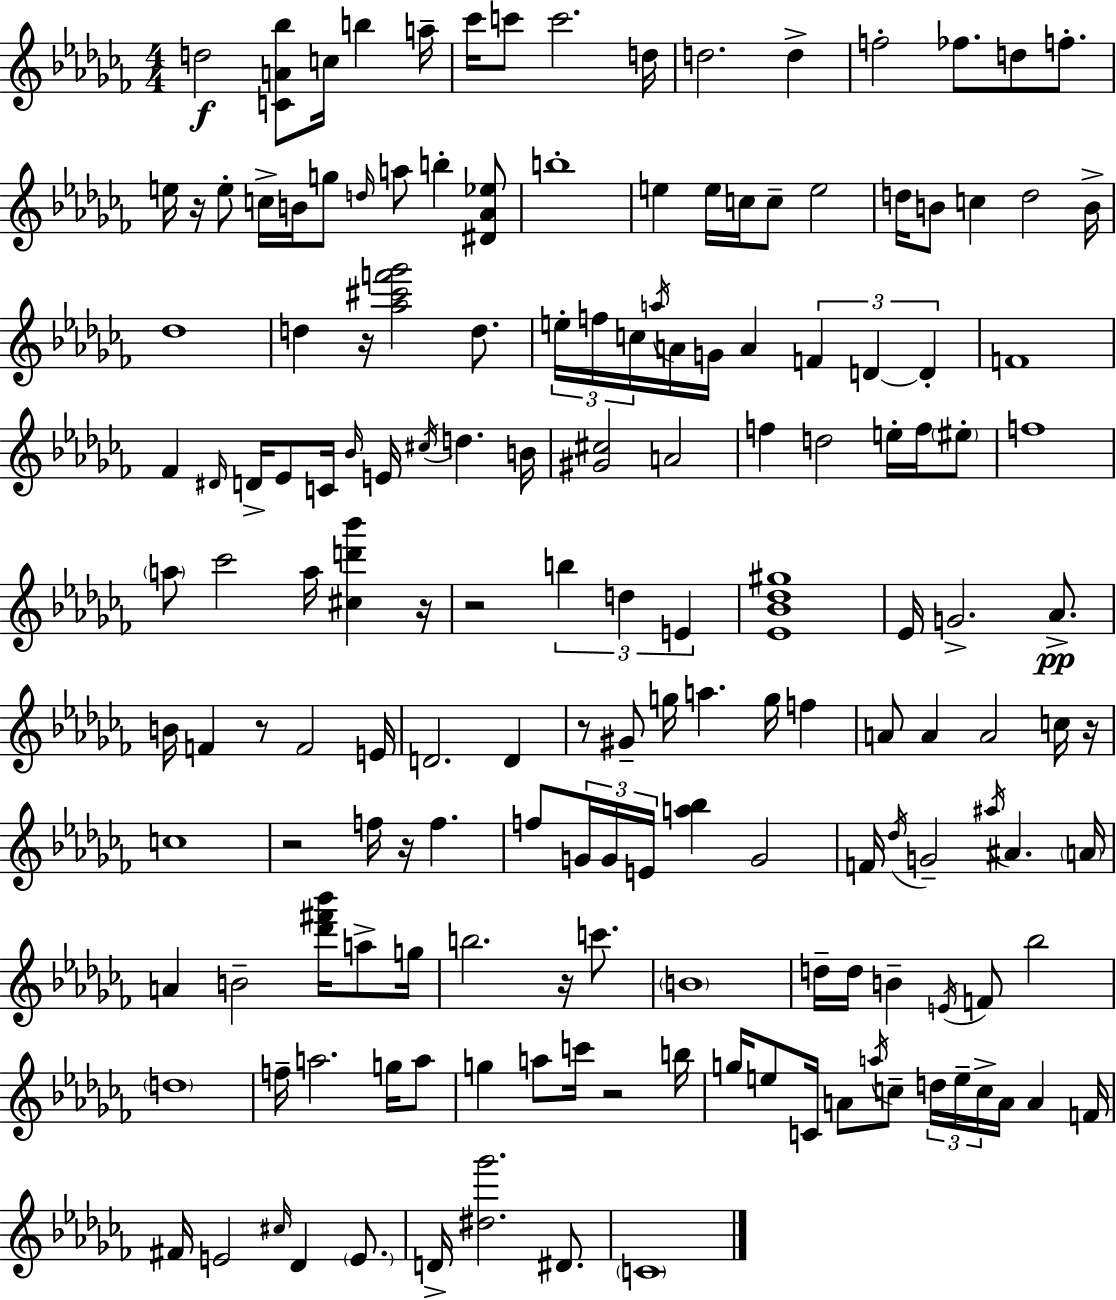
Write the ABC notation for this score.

X:1
T:
M:4/4
L:1/8
K:Abm
!f!=d4 [=C=Ab] =c/2 =b2 !tenuto!=a/2 | c'/2 =c' =c'6 =d/2 | =d6 !accent!=d2 | .=f4 _f3/2 =d .=f3/2 |
=e/2 z/2 .=e !accent!=c/2 =B/2 =g {=d/2} =a .=b2 [^D_A_e] | .=b8 | =e2 =e/2 =c/2 !tenuto!=c =e4 | =d/2 =B =c2 =d4 !accent!=B/2 |
d8 | =d2 z/2 [a^c'=f'g']4 =d3/2 | (3.=e/2 =f/2 =c/2 {/=a/2} =A/2 =G/2 =A2 (3=F2 =D2- .=D2 | =F8 |
F2 {^D/2} !accent!=D/2 E =C/2 {B/2} =E/2 {/^c/2} =d3 =B/2 | [^G^c]4 =A4 | =f2 =d4 .=e/2 =f/2 .^e | =f8 |
=a c'4 =a/2 [^c=d'b']2 z/2 | z4 (3=b2 =d2 =E2 | [EBd^g]8 | E/2 !accent!=G6 !pp!!accent!A3/2 |
=B/2 =F2 z =F4 =E/2 | =D6 =D2 | z !tenuto!^G =g/2 =a3 =g/2 =f2 | =A =A2 =A4 =c/2 z/2 |
=c8 | z4 =f/2 z/2 =f3 | =f (3=G/2 =G/2 =E/2 [=ab]2 =G4 | =F/2 {/d/2} !tenuto!=G4 {/^a/2} ^A3 =A/2 |
=A2 !tenuto!=B4 [d'^f'_b']/2 !accent!=a =g/2 | =b6 z/2 =c'3/2 | =B8 | !tenuto!=d/2 =d/2 !tenuto!=B2 {/=E/2} =F _b4 |
=d8 | !tenuto!=f/2 =a6 =g/2 =a | =g2 =a =c'/2 z4 =b/2 | =g/2 =e =C/2 =A {/=a/2} !tenuto!=c (3=d/2 !tenuto!=e/2 !accent!=c/2 =A/2 =A2 =F/2 |
^F/2 =E4 {^c/2} D2 =E3/2 | !accent!=D/2 [^dg']6 ^D3/2 | =C8 |]